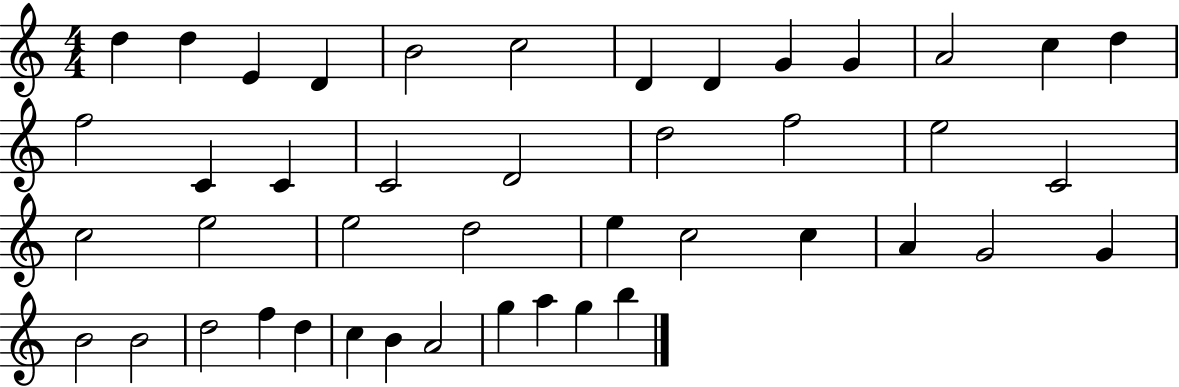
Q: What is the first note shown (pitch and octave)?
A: D5